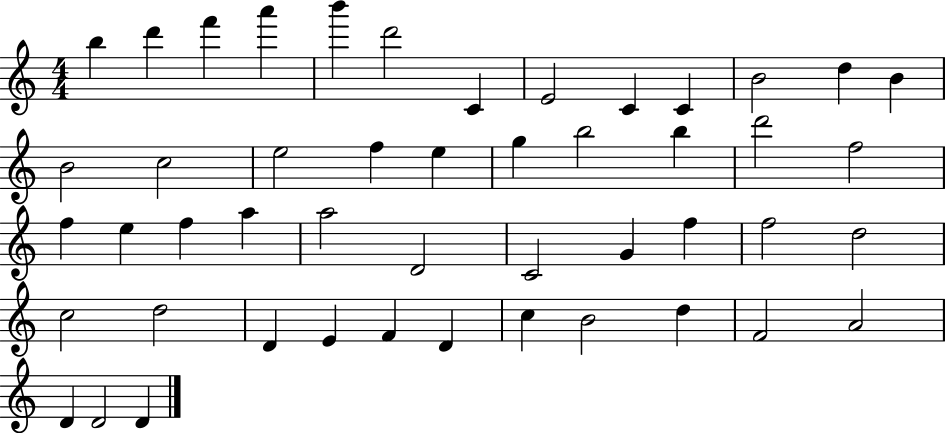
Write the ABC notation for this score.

X:1
T:
M:4/4
L:1/8
K:C
b2 d'2 f'2 a'2 | b'2 d'4 C2 | E4 C2 C2 | B4 d2 B2 |
B4 c4 | e4 f2 e2 | g2 b4 b2 | d'4 f4 |
f2 e2 f2 a2 | a4 D4 | C4 G2 f2 | f4 d4 |
c4 d4 | D2 E2 F2 D2 | c2 B4 d2 | F4 A4 |
D2 D4 D2 |]